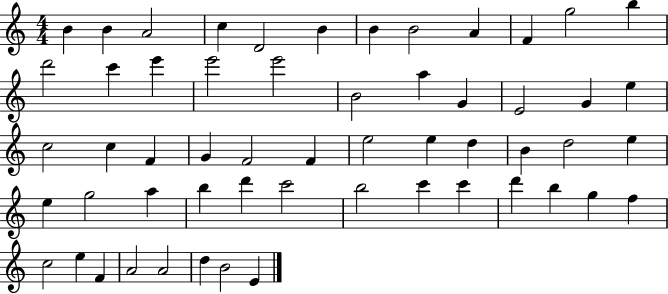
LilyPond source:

{
  \clef treble
  \numericTimeSignature
  \time 4/4
  \key c \major
  b'4 b'4 a'2 | c''4 d'2 b'4 | b'4 b'2 a'4 | f'4 g''2 b''4 | \break d'''2 c'''4 e'''4 | e'''2 e'''2 | b'2 a''4 g'4 | e'2 g'4 e''4 | \break c''2 c''4 f'4 | g'4 f'2 f'4 | e''2 e''4 d''4 | b'4 d''2 e''4 | \break e''4 g''2 a''4 | b''4 d'''4 c'''2 | b''2 c'''4 c'''4 | d'''4 b''4 g''4 f''4 | \break c''2 e''4 f'4 | a'2 a'2 | d''4 b'2 e'4 | \bar "|."
}